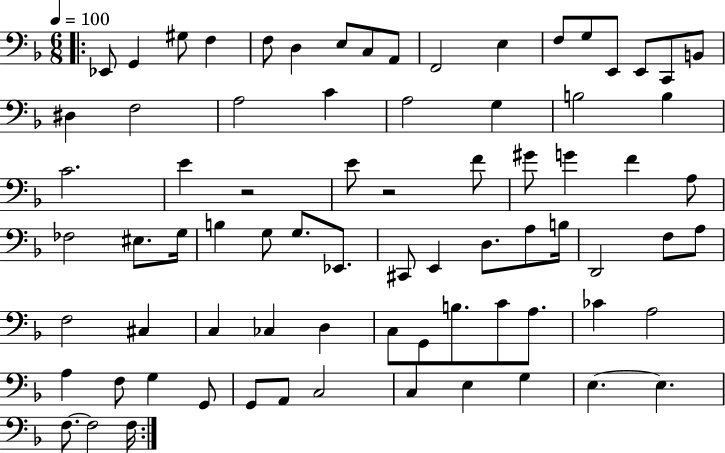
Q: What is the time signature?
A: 6/8